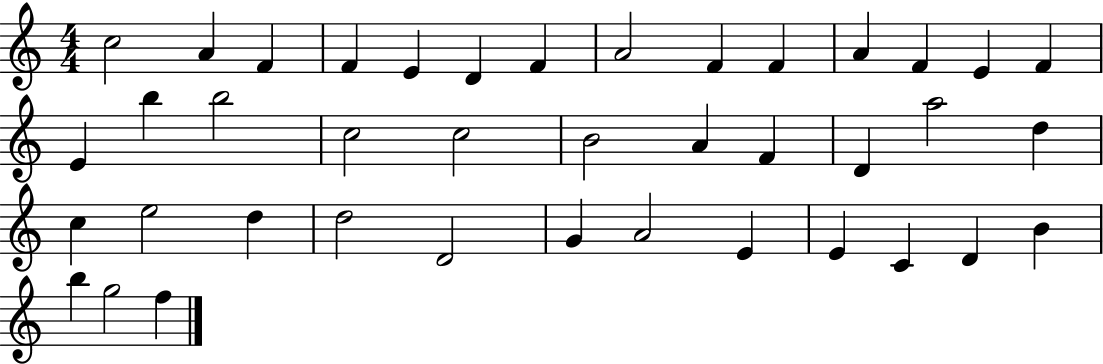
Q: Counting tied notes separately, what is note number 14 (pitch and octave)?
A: F4